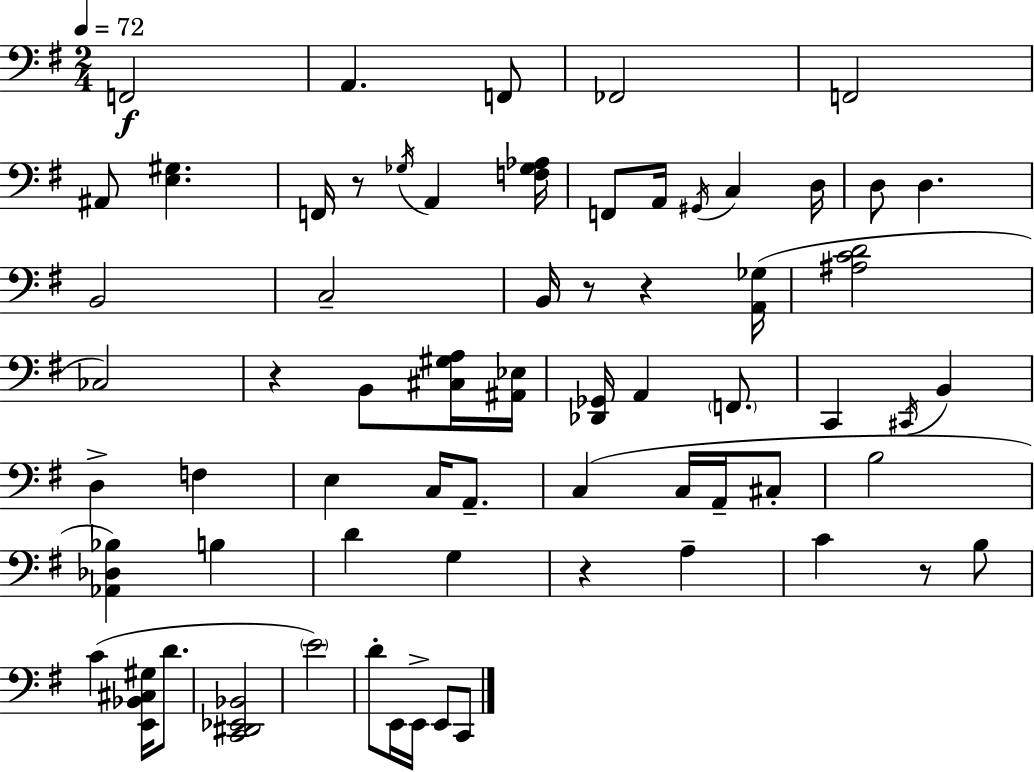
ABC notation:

X:1
T:
M:2/4
L:1/8
Q:1/4=72
K:Em clef=bass
!f!=F,,4 | A,,3 =F,, | _F,,4 | =F,,4 |
^A,, [E,^G,]3 | =F,,/2 z {/_G,/2} A,,2 [=F,_G,_A,]/2 | =F,, A,,/2 {/^G,,/2} C,2 D,/2 | D, D,3 |
B,,4 | !tenuto!C,4 | B,,/2 z z2 ([A,,_G,]/2 | [^A,CD]4 |
_C,4) | z2 B,, [^C,^G,A,]/2 [^A,,_E,]/2 | [_D,,_G,,]/2 A,,2 =F,,3/2 | C,,2 {/^C,,/2} B,,2 |
!accent!D,2 =F,2 | E,2 C,/2 !tenuto!A,,3/2 | (C,2 C,/2 !tenuto!A,,/2 .^C, | B,4 |
[_A,,_D,_B,]2) =B,2 | D2 G,2 | z2 !tenuto!A,2 | C2 z B, |
(C2 [E,,_B,,^C,^G,]/2 D3/2 | [C,,^D,,_E,,_B,,]4 | E4) | .D E,,/2 !accent!E,,/2 E,, C,, |]